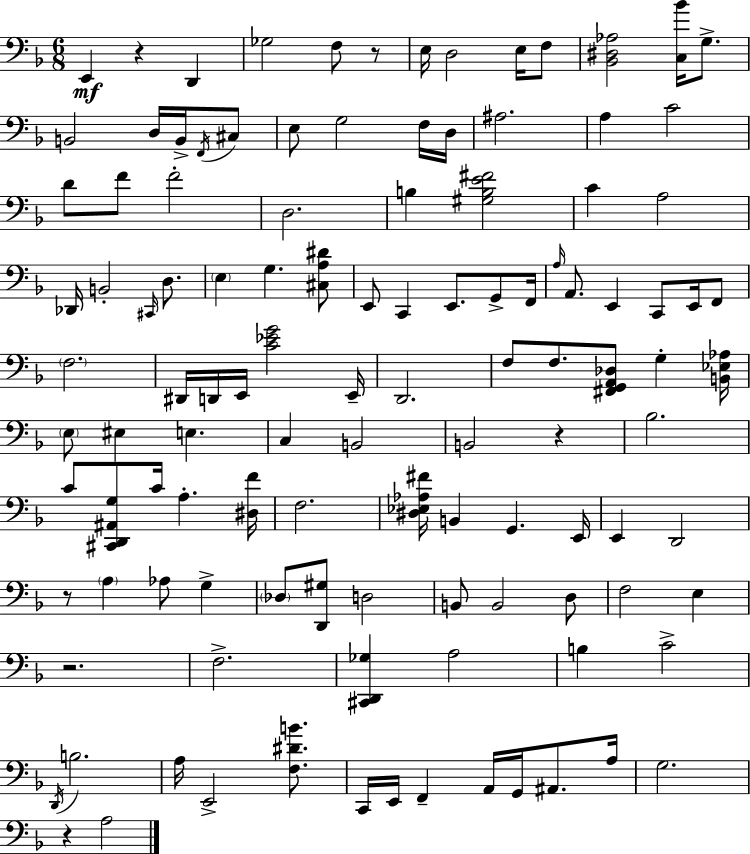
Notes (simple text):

E2/q R/q D2/q Gb3/h F3/e R/e E3/s D3/h E3/s F3/e [Bb2,D#3,Ab3]/h [C3,Bb4]/s G3/e. B2/h D3/s B2/s {F2/s} C#3/e E3/e G3/h F3/s D3/s A#3/h. A3/q C4/h D4/e F4/e F4/h D3/h. B3/q [G#3,B3,E4,F#4]/h C4/q A3/h Db2/s B2/h {C#2/s} D3/e. E3/q G3/q. [C#3,A3,D#4]/e E2/e C2/q E2/e. G2/e F2/s {A3/s} A2/e. E2/q C2/e E2/s F2/e F3/h. D#2/s D2/s E2/s [C4,Eb4,G4]/h E2/s D2/h. F3/e F3/e. [F#2,G2,A2,Db3]/e G3/q [B2,Eb3,Ab3]/s E3/e E#3/q E3/q. C3/q B2/h B2/h R/q Bb3/h. C4/e [C#2,D2,A#2,G3]/e C4/s A3/q. [D#3,F4]/s F3/h. [D#3,Eb3,Ab3,F#4]/s B2/q G2/q. E2/s E2/q D2/h R/e A3/q Ab3/e G3/q Db3/e [D2,G#3]/e D3/h B2/e B2/h D3/e F3/h E3/q R/h. F3/h. [C#2,D2,Gb3]/q A3/h B3/q C4/h {D2/s} B3/h. A3/s E2/h [F3,D#4,B4]/e. C2/s E2/s F2/q A2/s G2/s A#2/e. A3/s G3/h. R/q A3/h